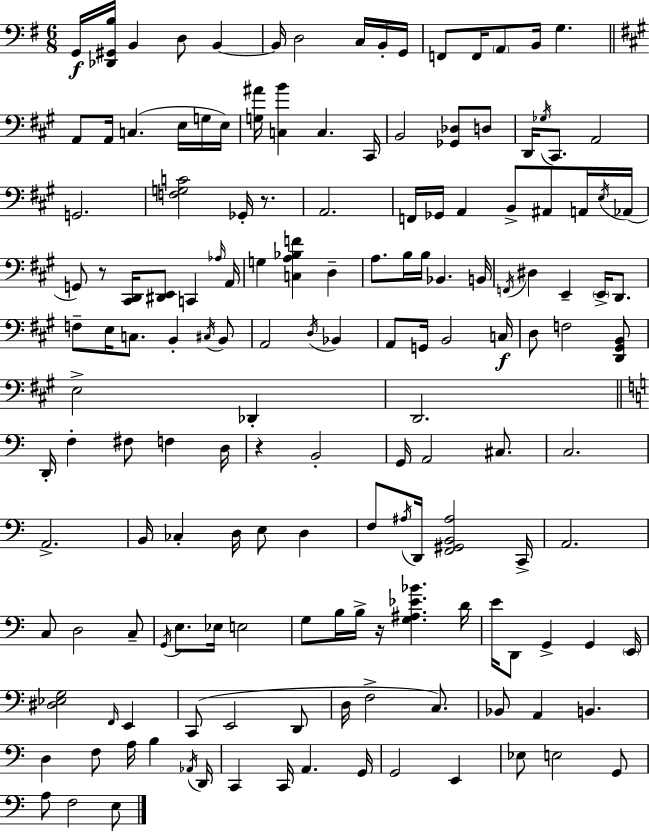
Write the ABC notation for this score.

X:1
T:
M:6/8
L:1/8
K:G clef=bass
!f!G,,/2 [_D,,^G,,B,]/2 B,,2 =D, B,,2- | B,,/2 D,4 C,/2 .B,,/2 G,,/2 | =F,, =F,,/2 A,, B,,/2 G,3 ||
K:A clef=bass
A,, A,,/2 (=C,3 E,/2 =G,/2 E,/2) | [=G,^A]/2 [=C,B]2 =C,3 ^C,,/2 | B,,4 [_G,,_D,] =D, | D,,/2 {/_G,/2} C,,3/2 A,,4 |
=G,,6 | [=F,=G,=C]4 ._G,,/2 z3/2 | A,,6 | =F,,/2 _G,,/2 A,,2 !accent!B,, ^A,, =A,,/2 {/E,/2} (_A,,/2 |
=G,,) z [C,,D,,]/2 [^D,,E,,] =C,,2 {_A,/2} =A,,/2 | =G,2 [=C,A,_B,=F]2 !tenuto!D,2 | A,3/2 B,/2 B,/2 _B,,3 =B,,/2 | {/=F,,/2} ^D,2 !tenuto!E,,2 !accent!E,,/2 =D,,3/2 |
!tenuto!=F, E,/2 =C,3/2 .B,,2 {/^C,/2} B,, | A,,4 {/D,/2} _B,,2 | A,, =G,,/2 B,,4 !f!=C,/2 | D, =F,4 [D,,G,,B,,] |
!accent!E,4 ._D,,2 | D,,6 ||
K:C clef=bass
.D,,/2 .F,2 ^F, =F,2 D,/2 | z2 .B,,4 | G,,/2 A,,4 ^C,3/2 | C,6 |
!accent!A,,6 | B,,/2 ._C,2 D,/2 E, D,2 | F, {/^A,/2} D,,/2 [F,,^G,,B,,^A,]4 !accent!C,,/2 | A,,6 |
C, D,4 !tenuto!C, | {/G,,/2} E,3/2 _E,/2 =E,4 | G, B,/2 !accent!B,/2 z/2 [G,^A,_E_B]3 D/2 | E/2 D,, !accent!G,,2 G,,2 E,,/2 |
[^D,_E,G,]4 {F,,/2} =E,,2 | (C,, E,,4 D,, | D,/2 !accent!F,4 C,3/2) | _B,, A,,2 =B,,3 |
D,2 F, A,/2 B,2 {/_A,,/2} D,,/2 | C,,2 C,,/2 A,,3 G,,/2 | G,,4 E,,2 | _E, =E,4 G,, |
A, F,4 E, |]